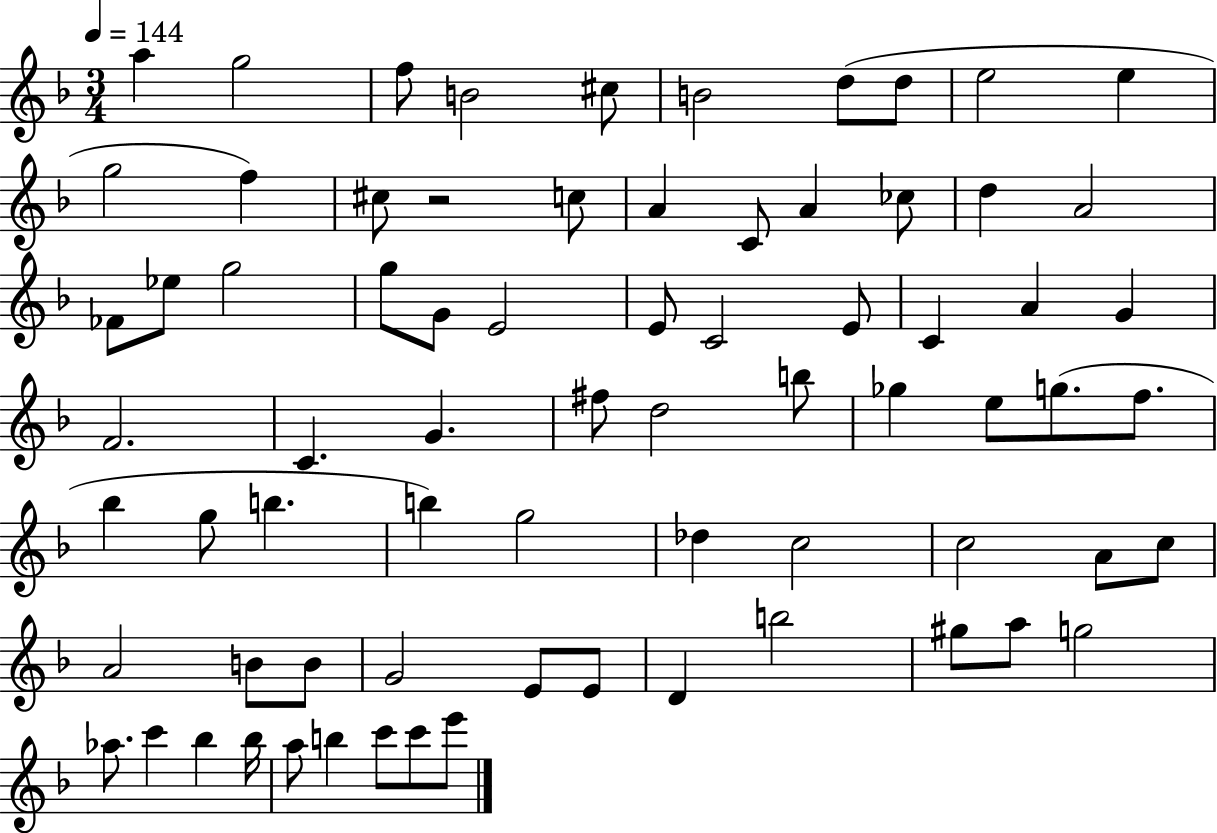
A5/q G5/h F5/e B4/h C#5/e B4/h D5/e D5/e E5/h E5/q G5/h F5/q C#5/e R/h C5/e A4/q C4/e A4/q Cb5/e D5/q A4/h Fb4/e Eb5/e G5/h G5/e G4/e E4/h E4/e C4/h E4/e C4/q A4/q G4/q F4/h. C4/q. G4/q. F#5/e D5/h B5/e Gb5/q E5/e G5/e. F5/e. Bb5/q G5/e B5/q. B5/q G5/h Db5/q C5/h C5/h A4/e C5/e A4/h B4/e B4/e G4/h E4/e E4/e D4/q B5/h G#5/e A5/e G5/h Ab5/e. C6/q Bb5/q Bb5/s A5/e B5/q C6/e C6/e E6/e